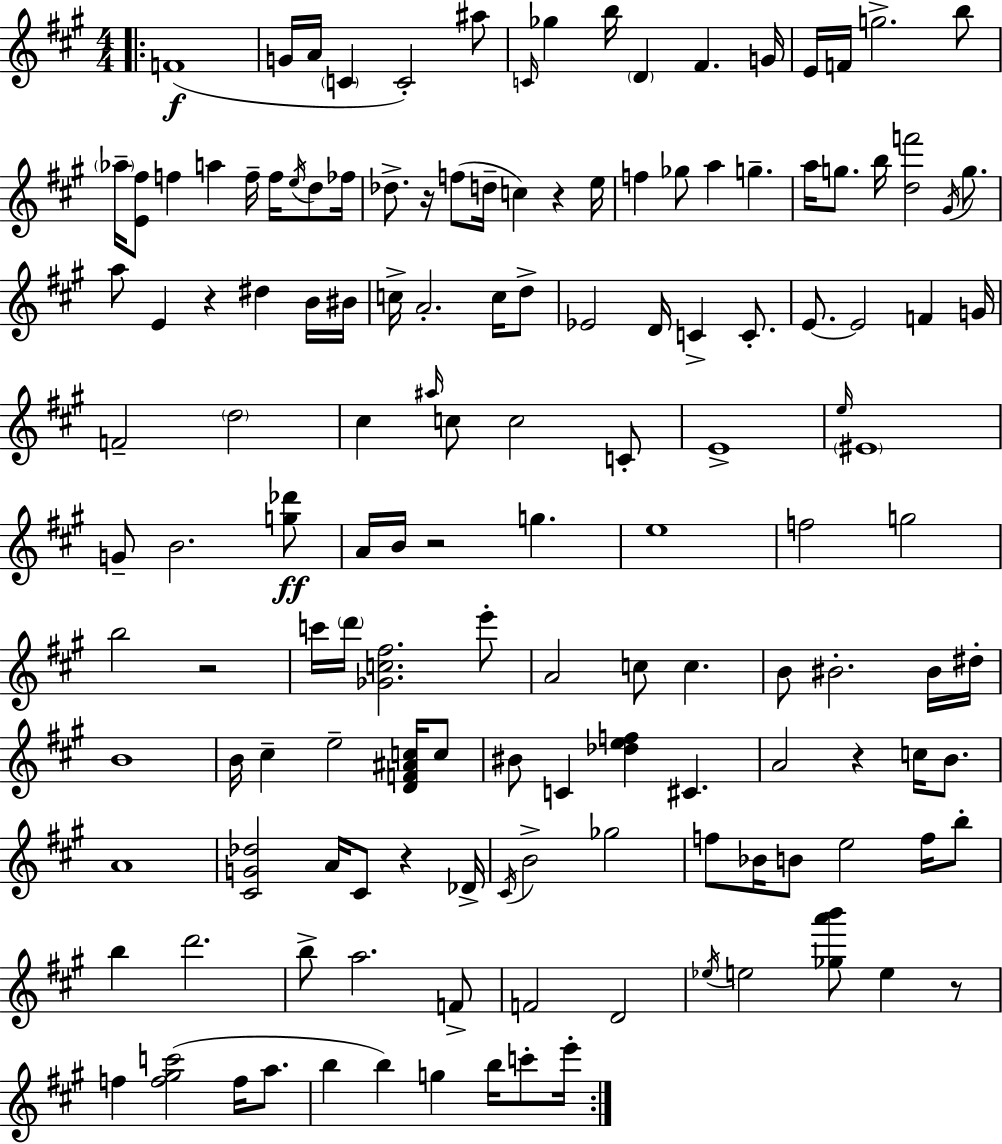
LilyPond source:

{
  \clef treble
  \numericTimeSignature
  \time 4/4
  \key a \major
  \repeat volta 2 { \bar ".|:" f'1(\f | g'16 a'16 \parenthesize c'4 c'2-.) ais''8 | \grace { c'16 } ges''4 b''16 \parenthesize d'4 fis'4. g'16 | e'16 f'16 g''2.-> b''8 | \break \parenthesize aes''16-- <e' fis''>8 f''4 a''4 f''16-- f''16 \acciaccatura { e''16 } d''8 fes''16 | des''8.-> r16 f''8( d''16-- c''4) r4 e''16 | f''4 ges''8 a''4 g''4.-- | a''16 g''8. b''16 <d'' f'''>2 \acciaccatura { gis'16 } g''8. | \break a''8 e'4 r4 dis''4 b'16 bis'16 | c''16-> a'2.-. c''16 d''8-> | ees'2 d'16 c'4-> c'8.-. | e'8.~ e'2 f'4 g'16 | \break f'2-- \parenthesize d''2 | cis''4 \grace { ais''16 } c''8 c''2 c'8-. | e'1-> | \grace { e''16 } \parenthesize eis'1 | \break g'8-- b'2. <g'' des'''>8\ff | a'16 b'16 r2 g''4. | e''1 | f''2 g''2 | \break b''2 r2 | c'''16 \parenthesize d'''16 <ges' c'' fis''>2. e'''8-. | a'2 c''8 c''4. | b'8 bis'2.-. bis'16 dis''16-. | \break b'1 | b'16 cis''4-- e''2-- <d' f' ais' c''>16 c''8 | bis'8 c'4 <des'' e'' f''>4 cis'4. | a'2 r4 c''16 b'8. | \break a'1 | <cis' g' des''>2 a'16 cis'8 r4 des'16-> | \acciaccatura { cis'16 } b'2-> ges''2 | f''8 bes'16 b'8 e''2 f''16 b''8-. | \break b''4 d'''2. | b''8-> a''2. f'8-> | f'2 d'2 | \acciaccatura { ees''16 } e''2 <ges'' a''' b'''>8 e''4 r8 | \break f''4 <f'' gis'' c'''>2( f''16 a''8. | b''4 b''4) g''4 b''16 c'''8-. e'''16-. | }
}